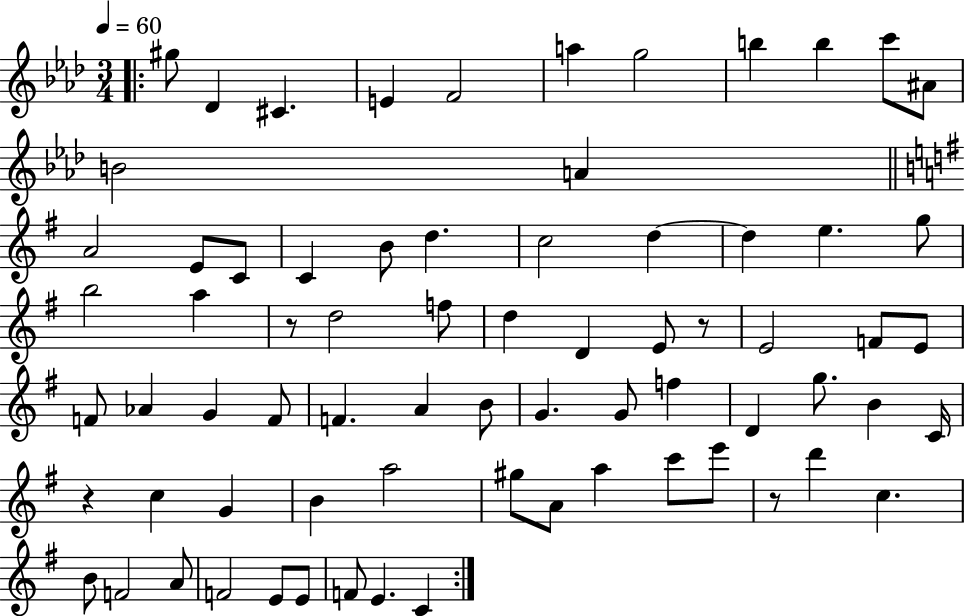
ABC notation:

X:1
T:
M:3/4
L:1/8
Q:1/4=60
K:Ab
|: ^g D2 ^C3 | =E2 F4 | =a2 g4 | =b2 =b2 c' ^A |
=B4 =A2 ||
K:G
A4 E C | C2 B d3 | c4 d2- | d2 e3 g |
b4 a2 | z d4 =f | d2 D2 E z | E4 =F E |
=F _A2 G2 =F | =F3 A2 B | G3 G =f2 | D2 g3/2 B2 C/2 |
z2 c2 G2 | B2 a4 | ^g A a2 c' e' | z d'2 c3 |
B =F4 A | =F4 E E | =F E3 C2 :|